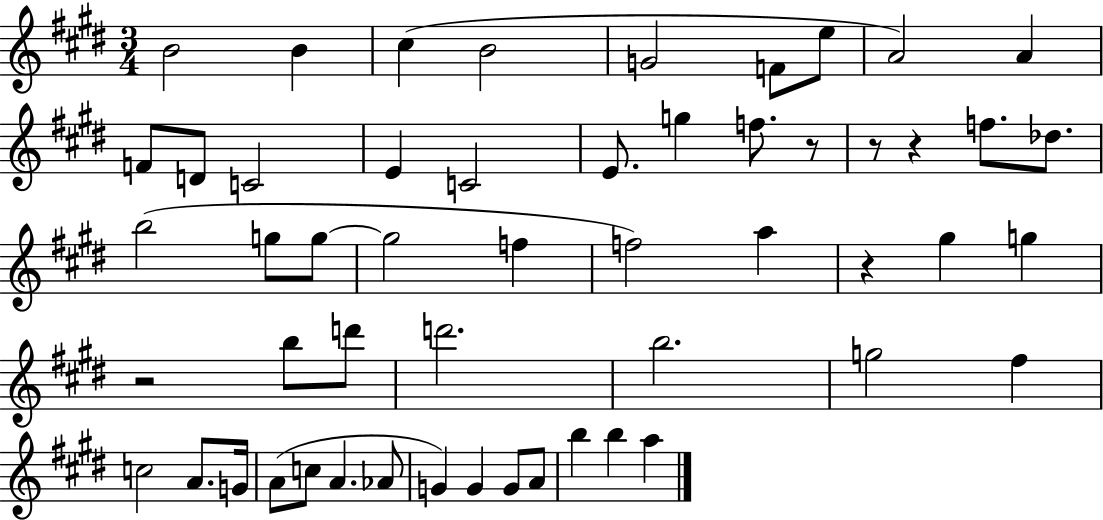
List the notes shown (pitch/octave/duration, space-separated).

B4/h B4/q C#5/q B4/h G4/h F4/e E5/e A4/h A4/q F4/e D4/e C4/h E4/q C4/h E4/e. G5/q F5/e. R/e R/e R/q F5/e. Db5/e. B5/h G5/e G5/e G5/h F5/q F5/h A5/q R/q G#5/q G5/q R/h B5/e D6/e D6/h. B5/h. G5/h F#5/q C5/h A4/e. G4/s A4/e C5/e A4/q. Ab4/e G4/q G4/q G4/e A4/e B5/q B5/q A5/q